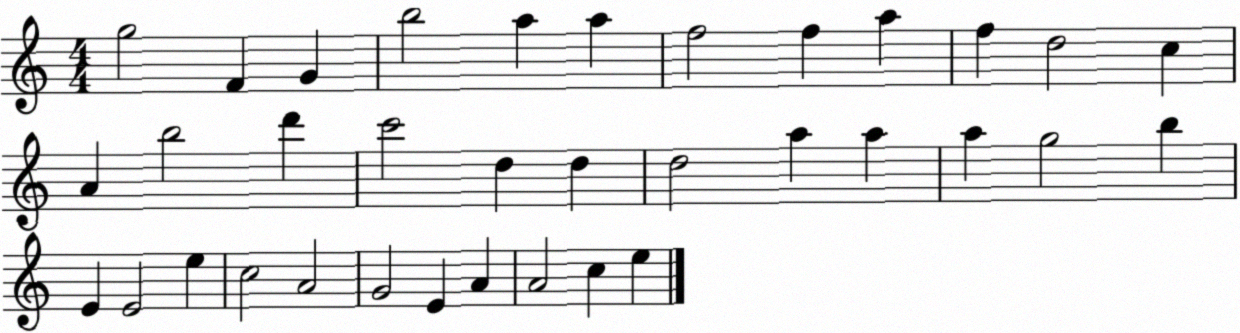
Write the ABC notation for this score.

X:1
T:
M:4/4
L:1/8
K:C
g4 F2 G2 | b4 a2 a2 | f4 f2 a2 | f2 d4 c2 |
A2 b4 d'2 | c'4 d2 d2 | d4 a2 a2 | a2 g4 b2 |
E2 E4 e2 | c4 A4 | G4 E2 A2 | A4 c2 e2 |]